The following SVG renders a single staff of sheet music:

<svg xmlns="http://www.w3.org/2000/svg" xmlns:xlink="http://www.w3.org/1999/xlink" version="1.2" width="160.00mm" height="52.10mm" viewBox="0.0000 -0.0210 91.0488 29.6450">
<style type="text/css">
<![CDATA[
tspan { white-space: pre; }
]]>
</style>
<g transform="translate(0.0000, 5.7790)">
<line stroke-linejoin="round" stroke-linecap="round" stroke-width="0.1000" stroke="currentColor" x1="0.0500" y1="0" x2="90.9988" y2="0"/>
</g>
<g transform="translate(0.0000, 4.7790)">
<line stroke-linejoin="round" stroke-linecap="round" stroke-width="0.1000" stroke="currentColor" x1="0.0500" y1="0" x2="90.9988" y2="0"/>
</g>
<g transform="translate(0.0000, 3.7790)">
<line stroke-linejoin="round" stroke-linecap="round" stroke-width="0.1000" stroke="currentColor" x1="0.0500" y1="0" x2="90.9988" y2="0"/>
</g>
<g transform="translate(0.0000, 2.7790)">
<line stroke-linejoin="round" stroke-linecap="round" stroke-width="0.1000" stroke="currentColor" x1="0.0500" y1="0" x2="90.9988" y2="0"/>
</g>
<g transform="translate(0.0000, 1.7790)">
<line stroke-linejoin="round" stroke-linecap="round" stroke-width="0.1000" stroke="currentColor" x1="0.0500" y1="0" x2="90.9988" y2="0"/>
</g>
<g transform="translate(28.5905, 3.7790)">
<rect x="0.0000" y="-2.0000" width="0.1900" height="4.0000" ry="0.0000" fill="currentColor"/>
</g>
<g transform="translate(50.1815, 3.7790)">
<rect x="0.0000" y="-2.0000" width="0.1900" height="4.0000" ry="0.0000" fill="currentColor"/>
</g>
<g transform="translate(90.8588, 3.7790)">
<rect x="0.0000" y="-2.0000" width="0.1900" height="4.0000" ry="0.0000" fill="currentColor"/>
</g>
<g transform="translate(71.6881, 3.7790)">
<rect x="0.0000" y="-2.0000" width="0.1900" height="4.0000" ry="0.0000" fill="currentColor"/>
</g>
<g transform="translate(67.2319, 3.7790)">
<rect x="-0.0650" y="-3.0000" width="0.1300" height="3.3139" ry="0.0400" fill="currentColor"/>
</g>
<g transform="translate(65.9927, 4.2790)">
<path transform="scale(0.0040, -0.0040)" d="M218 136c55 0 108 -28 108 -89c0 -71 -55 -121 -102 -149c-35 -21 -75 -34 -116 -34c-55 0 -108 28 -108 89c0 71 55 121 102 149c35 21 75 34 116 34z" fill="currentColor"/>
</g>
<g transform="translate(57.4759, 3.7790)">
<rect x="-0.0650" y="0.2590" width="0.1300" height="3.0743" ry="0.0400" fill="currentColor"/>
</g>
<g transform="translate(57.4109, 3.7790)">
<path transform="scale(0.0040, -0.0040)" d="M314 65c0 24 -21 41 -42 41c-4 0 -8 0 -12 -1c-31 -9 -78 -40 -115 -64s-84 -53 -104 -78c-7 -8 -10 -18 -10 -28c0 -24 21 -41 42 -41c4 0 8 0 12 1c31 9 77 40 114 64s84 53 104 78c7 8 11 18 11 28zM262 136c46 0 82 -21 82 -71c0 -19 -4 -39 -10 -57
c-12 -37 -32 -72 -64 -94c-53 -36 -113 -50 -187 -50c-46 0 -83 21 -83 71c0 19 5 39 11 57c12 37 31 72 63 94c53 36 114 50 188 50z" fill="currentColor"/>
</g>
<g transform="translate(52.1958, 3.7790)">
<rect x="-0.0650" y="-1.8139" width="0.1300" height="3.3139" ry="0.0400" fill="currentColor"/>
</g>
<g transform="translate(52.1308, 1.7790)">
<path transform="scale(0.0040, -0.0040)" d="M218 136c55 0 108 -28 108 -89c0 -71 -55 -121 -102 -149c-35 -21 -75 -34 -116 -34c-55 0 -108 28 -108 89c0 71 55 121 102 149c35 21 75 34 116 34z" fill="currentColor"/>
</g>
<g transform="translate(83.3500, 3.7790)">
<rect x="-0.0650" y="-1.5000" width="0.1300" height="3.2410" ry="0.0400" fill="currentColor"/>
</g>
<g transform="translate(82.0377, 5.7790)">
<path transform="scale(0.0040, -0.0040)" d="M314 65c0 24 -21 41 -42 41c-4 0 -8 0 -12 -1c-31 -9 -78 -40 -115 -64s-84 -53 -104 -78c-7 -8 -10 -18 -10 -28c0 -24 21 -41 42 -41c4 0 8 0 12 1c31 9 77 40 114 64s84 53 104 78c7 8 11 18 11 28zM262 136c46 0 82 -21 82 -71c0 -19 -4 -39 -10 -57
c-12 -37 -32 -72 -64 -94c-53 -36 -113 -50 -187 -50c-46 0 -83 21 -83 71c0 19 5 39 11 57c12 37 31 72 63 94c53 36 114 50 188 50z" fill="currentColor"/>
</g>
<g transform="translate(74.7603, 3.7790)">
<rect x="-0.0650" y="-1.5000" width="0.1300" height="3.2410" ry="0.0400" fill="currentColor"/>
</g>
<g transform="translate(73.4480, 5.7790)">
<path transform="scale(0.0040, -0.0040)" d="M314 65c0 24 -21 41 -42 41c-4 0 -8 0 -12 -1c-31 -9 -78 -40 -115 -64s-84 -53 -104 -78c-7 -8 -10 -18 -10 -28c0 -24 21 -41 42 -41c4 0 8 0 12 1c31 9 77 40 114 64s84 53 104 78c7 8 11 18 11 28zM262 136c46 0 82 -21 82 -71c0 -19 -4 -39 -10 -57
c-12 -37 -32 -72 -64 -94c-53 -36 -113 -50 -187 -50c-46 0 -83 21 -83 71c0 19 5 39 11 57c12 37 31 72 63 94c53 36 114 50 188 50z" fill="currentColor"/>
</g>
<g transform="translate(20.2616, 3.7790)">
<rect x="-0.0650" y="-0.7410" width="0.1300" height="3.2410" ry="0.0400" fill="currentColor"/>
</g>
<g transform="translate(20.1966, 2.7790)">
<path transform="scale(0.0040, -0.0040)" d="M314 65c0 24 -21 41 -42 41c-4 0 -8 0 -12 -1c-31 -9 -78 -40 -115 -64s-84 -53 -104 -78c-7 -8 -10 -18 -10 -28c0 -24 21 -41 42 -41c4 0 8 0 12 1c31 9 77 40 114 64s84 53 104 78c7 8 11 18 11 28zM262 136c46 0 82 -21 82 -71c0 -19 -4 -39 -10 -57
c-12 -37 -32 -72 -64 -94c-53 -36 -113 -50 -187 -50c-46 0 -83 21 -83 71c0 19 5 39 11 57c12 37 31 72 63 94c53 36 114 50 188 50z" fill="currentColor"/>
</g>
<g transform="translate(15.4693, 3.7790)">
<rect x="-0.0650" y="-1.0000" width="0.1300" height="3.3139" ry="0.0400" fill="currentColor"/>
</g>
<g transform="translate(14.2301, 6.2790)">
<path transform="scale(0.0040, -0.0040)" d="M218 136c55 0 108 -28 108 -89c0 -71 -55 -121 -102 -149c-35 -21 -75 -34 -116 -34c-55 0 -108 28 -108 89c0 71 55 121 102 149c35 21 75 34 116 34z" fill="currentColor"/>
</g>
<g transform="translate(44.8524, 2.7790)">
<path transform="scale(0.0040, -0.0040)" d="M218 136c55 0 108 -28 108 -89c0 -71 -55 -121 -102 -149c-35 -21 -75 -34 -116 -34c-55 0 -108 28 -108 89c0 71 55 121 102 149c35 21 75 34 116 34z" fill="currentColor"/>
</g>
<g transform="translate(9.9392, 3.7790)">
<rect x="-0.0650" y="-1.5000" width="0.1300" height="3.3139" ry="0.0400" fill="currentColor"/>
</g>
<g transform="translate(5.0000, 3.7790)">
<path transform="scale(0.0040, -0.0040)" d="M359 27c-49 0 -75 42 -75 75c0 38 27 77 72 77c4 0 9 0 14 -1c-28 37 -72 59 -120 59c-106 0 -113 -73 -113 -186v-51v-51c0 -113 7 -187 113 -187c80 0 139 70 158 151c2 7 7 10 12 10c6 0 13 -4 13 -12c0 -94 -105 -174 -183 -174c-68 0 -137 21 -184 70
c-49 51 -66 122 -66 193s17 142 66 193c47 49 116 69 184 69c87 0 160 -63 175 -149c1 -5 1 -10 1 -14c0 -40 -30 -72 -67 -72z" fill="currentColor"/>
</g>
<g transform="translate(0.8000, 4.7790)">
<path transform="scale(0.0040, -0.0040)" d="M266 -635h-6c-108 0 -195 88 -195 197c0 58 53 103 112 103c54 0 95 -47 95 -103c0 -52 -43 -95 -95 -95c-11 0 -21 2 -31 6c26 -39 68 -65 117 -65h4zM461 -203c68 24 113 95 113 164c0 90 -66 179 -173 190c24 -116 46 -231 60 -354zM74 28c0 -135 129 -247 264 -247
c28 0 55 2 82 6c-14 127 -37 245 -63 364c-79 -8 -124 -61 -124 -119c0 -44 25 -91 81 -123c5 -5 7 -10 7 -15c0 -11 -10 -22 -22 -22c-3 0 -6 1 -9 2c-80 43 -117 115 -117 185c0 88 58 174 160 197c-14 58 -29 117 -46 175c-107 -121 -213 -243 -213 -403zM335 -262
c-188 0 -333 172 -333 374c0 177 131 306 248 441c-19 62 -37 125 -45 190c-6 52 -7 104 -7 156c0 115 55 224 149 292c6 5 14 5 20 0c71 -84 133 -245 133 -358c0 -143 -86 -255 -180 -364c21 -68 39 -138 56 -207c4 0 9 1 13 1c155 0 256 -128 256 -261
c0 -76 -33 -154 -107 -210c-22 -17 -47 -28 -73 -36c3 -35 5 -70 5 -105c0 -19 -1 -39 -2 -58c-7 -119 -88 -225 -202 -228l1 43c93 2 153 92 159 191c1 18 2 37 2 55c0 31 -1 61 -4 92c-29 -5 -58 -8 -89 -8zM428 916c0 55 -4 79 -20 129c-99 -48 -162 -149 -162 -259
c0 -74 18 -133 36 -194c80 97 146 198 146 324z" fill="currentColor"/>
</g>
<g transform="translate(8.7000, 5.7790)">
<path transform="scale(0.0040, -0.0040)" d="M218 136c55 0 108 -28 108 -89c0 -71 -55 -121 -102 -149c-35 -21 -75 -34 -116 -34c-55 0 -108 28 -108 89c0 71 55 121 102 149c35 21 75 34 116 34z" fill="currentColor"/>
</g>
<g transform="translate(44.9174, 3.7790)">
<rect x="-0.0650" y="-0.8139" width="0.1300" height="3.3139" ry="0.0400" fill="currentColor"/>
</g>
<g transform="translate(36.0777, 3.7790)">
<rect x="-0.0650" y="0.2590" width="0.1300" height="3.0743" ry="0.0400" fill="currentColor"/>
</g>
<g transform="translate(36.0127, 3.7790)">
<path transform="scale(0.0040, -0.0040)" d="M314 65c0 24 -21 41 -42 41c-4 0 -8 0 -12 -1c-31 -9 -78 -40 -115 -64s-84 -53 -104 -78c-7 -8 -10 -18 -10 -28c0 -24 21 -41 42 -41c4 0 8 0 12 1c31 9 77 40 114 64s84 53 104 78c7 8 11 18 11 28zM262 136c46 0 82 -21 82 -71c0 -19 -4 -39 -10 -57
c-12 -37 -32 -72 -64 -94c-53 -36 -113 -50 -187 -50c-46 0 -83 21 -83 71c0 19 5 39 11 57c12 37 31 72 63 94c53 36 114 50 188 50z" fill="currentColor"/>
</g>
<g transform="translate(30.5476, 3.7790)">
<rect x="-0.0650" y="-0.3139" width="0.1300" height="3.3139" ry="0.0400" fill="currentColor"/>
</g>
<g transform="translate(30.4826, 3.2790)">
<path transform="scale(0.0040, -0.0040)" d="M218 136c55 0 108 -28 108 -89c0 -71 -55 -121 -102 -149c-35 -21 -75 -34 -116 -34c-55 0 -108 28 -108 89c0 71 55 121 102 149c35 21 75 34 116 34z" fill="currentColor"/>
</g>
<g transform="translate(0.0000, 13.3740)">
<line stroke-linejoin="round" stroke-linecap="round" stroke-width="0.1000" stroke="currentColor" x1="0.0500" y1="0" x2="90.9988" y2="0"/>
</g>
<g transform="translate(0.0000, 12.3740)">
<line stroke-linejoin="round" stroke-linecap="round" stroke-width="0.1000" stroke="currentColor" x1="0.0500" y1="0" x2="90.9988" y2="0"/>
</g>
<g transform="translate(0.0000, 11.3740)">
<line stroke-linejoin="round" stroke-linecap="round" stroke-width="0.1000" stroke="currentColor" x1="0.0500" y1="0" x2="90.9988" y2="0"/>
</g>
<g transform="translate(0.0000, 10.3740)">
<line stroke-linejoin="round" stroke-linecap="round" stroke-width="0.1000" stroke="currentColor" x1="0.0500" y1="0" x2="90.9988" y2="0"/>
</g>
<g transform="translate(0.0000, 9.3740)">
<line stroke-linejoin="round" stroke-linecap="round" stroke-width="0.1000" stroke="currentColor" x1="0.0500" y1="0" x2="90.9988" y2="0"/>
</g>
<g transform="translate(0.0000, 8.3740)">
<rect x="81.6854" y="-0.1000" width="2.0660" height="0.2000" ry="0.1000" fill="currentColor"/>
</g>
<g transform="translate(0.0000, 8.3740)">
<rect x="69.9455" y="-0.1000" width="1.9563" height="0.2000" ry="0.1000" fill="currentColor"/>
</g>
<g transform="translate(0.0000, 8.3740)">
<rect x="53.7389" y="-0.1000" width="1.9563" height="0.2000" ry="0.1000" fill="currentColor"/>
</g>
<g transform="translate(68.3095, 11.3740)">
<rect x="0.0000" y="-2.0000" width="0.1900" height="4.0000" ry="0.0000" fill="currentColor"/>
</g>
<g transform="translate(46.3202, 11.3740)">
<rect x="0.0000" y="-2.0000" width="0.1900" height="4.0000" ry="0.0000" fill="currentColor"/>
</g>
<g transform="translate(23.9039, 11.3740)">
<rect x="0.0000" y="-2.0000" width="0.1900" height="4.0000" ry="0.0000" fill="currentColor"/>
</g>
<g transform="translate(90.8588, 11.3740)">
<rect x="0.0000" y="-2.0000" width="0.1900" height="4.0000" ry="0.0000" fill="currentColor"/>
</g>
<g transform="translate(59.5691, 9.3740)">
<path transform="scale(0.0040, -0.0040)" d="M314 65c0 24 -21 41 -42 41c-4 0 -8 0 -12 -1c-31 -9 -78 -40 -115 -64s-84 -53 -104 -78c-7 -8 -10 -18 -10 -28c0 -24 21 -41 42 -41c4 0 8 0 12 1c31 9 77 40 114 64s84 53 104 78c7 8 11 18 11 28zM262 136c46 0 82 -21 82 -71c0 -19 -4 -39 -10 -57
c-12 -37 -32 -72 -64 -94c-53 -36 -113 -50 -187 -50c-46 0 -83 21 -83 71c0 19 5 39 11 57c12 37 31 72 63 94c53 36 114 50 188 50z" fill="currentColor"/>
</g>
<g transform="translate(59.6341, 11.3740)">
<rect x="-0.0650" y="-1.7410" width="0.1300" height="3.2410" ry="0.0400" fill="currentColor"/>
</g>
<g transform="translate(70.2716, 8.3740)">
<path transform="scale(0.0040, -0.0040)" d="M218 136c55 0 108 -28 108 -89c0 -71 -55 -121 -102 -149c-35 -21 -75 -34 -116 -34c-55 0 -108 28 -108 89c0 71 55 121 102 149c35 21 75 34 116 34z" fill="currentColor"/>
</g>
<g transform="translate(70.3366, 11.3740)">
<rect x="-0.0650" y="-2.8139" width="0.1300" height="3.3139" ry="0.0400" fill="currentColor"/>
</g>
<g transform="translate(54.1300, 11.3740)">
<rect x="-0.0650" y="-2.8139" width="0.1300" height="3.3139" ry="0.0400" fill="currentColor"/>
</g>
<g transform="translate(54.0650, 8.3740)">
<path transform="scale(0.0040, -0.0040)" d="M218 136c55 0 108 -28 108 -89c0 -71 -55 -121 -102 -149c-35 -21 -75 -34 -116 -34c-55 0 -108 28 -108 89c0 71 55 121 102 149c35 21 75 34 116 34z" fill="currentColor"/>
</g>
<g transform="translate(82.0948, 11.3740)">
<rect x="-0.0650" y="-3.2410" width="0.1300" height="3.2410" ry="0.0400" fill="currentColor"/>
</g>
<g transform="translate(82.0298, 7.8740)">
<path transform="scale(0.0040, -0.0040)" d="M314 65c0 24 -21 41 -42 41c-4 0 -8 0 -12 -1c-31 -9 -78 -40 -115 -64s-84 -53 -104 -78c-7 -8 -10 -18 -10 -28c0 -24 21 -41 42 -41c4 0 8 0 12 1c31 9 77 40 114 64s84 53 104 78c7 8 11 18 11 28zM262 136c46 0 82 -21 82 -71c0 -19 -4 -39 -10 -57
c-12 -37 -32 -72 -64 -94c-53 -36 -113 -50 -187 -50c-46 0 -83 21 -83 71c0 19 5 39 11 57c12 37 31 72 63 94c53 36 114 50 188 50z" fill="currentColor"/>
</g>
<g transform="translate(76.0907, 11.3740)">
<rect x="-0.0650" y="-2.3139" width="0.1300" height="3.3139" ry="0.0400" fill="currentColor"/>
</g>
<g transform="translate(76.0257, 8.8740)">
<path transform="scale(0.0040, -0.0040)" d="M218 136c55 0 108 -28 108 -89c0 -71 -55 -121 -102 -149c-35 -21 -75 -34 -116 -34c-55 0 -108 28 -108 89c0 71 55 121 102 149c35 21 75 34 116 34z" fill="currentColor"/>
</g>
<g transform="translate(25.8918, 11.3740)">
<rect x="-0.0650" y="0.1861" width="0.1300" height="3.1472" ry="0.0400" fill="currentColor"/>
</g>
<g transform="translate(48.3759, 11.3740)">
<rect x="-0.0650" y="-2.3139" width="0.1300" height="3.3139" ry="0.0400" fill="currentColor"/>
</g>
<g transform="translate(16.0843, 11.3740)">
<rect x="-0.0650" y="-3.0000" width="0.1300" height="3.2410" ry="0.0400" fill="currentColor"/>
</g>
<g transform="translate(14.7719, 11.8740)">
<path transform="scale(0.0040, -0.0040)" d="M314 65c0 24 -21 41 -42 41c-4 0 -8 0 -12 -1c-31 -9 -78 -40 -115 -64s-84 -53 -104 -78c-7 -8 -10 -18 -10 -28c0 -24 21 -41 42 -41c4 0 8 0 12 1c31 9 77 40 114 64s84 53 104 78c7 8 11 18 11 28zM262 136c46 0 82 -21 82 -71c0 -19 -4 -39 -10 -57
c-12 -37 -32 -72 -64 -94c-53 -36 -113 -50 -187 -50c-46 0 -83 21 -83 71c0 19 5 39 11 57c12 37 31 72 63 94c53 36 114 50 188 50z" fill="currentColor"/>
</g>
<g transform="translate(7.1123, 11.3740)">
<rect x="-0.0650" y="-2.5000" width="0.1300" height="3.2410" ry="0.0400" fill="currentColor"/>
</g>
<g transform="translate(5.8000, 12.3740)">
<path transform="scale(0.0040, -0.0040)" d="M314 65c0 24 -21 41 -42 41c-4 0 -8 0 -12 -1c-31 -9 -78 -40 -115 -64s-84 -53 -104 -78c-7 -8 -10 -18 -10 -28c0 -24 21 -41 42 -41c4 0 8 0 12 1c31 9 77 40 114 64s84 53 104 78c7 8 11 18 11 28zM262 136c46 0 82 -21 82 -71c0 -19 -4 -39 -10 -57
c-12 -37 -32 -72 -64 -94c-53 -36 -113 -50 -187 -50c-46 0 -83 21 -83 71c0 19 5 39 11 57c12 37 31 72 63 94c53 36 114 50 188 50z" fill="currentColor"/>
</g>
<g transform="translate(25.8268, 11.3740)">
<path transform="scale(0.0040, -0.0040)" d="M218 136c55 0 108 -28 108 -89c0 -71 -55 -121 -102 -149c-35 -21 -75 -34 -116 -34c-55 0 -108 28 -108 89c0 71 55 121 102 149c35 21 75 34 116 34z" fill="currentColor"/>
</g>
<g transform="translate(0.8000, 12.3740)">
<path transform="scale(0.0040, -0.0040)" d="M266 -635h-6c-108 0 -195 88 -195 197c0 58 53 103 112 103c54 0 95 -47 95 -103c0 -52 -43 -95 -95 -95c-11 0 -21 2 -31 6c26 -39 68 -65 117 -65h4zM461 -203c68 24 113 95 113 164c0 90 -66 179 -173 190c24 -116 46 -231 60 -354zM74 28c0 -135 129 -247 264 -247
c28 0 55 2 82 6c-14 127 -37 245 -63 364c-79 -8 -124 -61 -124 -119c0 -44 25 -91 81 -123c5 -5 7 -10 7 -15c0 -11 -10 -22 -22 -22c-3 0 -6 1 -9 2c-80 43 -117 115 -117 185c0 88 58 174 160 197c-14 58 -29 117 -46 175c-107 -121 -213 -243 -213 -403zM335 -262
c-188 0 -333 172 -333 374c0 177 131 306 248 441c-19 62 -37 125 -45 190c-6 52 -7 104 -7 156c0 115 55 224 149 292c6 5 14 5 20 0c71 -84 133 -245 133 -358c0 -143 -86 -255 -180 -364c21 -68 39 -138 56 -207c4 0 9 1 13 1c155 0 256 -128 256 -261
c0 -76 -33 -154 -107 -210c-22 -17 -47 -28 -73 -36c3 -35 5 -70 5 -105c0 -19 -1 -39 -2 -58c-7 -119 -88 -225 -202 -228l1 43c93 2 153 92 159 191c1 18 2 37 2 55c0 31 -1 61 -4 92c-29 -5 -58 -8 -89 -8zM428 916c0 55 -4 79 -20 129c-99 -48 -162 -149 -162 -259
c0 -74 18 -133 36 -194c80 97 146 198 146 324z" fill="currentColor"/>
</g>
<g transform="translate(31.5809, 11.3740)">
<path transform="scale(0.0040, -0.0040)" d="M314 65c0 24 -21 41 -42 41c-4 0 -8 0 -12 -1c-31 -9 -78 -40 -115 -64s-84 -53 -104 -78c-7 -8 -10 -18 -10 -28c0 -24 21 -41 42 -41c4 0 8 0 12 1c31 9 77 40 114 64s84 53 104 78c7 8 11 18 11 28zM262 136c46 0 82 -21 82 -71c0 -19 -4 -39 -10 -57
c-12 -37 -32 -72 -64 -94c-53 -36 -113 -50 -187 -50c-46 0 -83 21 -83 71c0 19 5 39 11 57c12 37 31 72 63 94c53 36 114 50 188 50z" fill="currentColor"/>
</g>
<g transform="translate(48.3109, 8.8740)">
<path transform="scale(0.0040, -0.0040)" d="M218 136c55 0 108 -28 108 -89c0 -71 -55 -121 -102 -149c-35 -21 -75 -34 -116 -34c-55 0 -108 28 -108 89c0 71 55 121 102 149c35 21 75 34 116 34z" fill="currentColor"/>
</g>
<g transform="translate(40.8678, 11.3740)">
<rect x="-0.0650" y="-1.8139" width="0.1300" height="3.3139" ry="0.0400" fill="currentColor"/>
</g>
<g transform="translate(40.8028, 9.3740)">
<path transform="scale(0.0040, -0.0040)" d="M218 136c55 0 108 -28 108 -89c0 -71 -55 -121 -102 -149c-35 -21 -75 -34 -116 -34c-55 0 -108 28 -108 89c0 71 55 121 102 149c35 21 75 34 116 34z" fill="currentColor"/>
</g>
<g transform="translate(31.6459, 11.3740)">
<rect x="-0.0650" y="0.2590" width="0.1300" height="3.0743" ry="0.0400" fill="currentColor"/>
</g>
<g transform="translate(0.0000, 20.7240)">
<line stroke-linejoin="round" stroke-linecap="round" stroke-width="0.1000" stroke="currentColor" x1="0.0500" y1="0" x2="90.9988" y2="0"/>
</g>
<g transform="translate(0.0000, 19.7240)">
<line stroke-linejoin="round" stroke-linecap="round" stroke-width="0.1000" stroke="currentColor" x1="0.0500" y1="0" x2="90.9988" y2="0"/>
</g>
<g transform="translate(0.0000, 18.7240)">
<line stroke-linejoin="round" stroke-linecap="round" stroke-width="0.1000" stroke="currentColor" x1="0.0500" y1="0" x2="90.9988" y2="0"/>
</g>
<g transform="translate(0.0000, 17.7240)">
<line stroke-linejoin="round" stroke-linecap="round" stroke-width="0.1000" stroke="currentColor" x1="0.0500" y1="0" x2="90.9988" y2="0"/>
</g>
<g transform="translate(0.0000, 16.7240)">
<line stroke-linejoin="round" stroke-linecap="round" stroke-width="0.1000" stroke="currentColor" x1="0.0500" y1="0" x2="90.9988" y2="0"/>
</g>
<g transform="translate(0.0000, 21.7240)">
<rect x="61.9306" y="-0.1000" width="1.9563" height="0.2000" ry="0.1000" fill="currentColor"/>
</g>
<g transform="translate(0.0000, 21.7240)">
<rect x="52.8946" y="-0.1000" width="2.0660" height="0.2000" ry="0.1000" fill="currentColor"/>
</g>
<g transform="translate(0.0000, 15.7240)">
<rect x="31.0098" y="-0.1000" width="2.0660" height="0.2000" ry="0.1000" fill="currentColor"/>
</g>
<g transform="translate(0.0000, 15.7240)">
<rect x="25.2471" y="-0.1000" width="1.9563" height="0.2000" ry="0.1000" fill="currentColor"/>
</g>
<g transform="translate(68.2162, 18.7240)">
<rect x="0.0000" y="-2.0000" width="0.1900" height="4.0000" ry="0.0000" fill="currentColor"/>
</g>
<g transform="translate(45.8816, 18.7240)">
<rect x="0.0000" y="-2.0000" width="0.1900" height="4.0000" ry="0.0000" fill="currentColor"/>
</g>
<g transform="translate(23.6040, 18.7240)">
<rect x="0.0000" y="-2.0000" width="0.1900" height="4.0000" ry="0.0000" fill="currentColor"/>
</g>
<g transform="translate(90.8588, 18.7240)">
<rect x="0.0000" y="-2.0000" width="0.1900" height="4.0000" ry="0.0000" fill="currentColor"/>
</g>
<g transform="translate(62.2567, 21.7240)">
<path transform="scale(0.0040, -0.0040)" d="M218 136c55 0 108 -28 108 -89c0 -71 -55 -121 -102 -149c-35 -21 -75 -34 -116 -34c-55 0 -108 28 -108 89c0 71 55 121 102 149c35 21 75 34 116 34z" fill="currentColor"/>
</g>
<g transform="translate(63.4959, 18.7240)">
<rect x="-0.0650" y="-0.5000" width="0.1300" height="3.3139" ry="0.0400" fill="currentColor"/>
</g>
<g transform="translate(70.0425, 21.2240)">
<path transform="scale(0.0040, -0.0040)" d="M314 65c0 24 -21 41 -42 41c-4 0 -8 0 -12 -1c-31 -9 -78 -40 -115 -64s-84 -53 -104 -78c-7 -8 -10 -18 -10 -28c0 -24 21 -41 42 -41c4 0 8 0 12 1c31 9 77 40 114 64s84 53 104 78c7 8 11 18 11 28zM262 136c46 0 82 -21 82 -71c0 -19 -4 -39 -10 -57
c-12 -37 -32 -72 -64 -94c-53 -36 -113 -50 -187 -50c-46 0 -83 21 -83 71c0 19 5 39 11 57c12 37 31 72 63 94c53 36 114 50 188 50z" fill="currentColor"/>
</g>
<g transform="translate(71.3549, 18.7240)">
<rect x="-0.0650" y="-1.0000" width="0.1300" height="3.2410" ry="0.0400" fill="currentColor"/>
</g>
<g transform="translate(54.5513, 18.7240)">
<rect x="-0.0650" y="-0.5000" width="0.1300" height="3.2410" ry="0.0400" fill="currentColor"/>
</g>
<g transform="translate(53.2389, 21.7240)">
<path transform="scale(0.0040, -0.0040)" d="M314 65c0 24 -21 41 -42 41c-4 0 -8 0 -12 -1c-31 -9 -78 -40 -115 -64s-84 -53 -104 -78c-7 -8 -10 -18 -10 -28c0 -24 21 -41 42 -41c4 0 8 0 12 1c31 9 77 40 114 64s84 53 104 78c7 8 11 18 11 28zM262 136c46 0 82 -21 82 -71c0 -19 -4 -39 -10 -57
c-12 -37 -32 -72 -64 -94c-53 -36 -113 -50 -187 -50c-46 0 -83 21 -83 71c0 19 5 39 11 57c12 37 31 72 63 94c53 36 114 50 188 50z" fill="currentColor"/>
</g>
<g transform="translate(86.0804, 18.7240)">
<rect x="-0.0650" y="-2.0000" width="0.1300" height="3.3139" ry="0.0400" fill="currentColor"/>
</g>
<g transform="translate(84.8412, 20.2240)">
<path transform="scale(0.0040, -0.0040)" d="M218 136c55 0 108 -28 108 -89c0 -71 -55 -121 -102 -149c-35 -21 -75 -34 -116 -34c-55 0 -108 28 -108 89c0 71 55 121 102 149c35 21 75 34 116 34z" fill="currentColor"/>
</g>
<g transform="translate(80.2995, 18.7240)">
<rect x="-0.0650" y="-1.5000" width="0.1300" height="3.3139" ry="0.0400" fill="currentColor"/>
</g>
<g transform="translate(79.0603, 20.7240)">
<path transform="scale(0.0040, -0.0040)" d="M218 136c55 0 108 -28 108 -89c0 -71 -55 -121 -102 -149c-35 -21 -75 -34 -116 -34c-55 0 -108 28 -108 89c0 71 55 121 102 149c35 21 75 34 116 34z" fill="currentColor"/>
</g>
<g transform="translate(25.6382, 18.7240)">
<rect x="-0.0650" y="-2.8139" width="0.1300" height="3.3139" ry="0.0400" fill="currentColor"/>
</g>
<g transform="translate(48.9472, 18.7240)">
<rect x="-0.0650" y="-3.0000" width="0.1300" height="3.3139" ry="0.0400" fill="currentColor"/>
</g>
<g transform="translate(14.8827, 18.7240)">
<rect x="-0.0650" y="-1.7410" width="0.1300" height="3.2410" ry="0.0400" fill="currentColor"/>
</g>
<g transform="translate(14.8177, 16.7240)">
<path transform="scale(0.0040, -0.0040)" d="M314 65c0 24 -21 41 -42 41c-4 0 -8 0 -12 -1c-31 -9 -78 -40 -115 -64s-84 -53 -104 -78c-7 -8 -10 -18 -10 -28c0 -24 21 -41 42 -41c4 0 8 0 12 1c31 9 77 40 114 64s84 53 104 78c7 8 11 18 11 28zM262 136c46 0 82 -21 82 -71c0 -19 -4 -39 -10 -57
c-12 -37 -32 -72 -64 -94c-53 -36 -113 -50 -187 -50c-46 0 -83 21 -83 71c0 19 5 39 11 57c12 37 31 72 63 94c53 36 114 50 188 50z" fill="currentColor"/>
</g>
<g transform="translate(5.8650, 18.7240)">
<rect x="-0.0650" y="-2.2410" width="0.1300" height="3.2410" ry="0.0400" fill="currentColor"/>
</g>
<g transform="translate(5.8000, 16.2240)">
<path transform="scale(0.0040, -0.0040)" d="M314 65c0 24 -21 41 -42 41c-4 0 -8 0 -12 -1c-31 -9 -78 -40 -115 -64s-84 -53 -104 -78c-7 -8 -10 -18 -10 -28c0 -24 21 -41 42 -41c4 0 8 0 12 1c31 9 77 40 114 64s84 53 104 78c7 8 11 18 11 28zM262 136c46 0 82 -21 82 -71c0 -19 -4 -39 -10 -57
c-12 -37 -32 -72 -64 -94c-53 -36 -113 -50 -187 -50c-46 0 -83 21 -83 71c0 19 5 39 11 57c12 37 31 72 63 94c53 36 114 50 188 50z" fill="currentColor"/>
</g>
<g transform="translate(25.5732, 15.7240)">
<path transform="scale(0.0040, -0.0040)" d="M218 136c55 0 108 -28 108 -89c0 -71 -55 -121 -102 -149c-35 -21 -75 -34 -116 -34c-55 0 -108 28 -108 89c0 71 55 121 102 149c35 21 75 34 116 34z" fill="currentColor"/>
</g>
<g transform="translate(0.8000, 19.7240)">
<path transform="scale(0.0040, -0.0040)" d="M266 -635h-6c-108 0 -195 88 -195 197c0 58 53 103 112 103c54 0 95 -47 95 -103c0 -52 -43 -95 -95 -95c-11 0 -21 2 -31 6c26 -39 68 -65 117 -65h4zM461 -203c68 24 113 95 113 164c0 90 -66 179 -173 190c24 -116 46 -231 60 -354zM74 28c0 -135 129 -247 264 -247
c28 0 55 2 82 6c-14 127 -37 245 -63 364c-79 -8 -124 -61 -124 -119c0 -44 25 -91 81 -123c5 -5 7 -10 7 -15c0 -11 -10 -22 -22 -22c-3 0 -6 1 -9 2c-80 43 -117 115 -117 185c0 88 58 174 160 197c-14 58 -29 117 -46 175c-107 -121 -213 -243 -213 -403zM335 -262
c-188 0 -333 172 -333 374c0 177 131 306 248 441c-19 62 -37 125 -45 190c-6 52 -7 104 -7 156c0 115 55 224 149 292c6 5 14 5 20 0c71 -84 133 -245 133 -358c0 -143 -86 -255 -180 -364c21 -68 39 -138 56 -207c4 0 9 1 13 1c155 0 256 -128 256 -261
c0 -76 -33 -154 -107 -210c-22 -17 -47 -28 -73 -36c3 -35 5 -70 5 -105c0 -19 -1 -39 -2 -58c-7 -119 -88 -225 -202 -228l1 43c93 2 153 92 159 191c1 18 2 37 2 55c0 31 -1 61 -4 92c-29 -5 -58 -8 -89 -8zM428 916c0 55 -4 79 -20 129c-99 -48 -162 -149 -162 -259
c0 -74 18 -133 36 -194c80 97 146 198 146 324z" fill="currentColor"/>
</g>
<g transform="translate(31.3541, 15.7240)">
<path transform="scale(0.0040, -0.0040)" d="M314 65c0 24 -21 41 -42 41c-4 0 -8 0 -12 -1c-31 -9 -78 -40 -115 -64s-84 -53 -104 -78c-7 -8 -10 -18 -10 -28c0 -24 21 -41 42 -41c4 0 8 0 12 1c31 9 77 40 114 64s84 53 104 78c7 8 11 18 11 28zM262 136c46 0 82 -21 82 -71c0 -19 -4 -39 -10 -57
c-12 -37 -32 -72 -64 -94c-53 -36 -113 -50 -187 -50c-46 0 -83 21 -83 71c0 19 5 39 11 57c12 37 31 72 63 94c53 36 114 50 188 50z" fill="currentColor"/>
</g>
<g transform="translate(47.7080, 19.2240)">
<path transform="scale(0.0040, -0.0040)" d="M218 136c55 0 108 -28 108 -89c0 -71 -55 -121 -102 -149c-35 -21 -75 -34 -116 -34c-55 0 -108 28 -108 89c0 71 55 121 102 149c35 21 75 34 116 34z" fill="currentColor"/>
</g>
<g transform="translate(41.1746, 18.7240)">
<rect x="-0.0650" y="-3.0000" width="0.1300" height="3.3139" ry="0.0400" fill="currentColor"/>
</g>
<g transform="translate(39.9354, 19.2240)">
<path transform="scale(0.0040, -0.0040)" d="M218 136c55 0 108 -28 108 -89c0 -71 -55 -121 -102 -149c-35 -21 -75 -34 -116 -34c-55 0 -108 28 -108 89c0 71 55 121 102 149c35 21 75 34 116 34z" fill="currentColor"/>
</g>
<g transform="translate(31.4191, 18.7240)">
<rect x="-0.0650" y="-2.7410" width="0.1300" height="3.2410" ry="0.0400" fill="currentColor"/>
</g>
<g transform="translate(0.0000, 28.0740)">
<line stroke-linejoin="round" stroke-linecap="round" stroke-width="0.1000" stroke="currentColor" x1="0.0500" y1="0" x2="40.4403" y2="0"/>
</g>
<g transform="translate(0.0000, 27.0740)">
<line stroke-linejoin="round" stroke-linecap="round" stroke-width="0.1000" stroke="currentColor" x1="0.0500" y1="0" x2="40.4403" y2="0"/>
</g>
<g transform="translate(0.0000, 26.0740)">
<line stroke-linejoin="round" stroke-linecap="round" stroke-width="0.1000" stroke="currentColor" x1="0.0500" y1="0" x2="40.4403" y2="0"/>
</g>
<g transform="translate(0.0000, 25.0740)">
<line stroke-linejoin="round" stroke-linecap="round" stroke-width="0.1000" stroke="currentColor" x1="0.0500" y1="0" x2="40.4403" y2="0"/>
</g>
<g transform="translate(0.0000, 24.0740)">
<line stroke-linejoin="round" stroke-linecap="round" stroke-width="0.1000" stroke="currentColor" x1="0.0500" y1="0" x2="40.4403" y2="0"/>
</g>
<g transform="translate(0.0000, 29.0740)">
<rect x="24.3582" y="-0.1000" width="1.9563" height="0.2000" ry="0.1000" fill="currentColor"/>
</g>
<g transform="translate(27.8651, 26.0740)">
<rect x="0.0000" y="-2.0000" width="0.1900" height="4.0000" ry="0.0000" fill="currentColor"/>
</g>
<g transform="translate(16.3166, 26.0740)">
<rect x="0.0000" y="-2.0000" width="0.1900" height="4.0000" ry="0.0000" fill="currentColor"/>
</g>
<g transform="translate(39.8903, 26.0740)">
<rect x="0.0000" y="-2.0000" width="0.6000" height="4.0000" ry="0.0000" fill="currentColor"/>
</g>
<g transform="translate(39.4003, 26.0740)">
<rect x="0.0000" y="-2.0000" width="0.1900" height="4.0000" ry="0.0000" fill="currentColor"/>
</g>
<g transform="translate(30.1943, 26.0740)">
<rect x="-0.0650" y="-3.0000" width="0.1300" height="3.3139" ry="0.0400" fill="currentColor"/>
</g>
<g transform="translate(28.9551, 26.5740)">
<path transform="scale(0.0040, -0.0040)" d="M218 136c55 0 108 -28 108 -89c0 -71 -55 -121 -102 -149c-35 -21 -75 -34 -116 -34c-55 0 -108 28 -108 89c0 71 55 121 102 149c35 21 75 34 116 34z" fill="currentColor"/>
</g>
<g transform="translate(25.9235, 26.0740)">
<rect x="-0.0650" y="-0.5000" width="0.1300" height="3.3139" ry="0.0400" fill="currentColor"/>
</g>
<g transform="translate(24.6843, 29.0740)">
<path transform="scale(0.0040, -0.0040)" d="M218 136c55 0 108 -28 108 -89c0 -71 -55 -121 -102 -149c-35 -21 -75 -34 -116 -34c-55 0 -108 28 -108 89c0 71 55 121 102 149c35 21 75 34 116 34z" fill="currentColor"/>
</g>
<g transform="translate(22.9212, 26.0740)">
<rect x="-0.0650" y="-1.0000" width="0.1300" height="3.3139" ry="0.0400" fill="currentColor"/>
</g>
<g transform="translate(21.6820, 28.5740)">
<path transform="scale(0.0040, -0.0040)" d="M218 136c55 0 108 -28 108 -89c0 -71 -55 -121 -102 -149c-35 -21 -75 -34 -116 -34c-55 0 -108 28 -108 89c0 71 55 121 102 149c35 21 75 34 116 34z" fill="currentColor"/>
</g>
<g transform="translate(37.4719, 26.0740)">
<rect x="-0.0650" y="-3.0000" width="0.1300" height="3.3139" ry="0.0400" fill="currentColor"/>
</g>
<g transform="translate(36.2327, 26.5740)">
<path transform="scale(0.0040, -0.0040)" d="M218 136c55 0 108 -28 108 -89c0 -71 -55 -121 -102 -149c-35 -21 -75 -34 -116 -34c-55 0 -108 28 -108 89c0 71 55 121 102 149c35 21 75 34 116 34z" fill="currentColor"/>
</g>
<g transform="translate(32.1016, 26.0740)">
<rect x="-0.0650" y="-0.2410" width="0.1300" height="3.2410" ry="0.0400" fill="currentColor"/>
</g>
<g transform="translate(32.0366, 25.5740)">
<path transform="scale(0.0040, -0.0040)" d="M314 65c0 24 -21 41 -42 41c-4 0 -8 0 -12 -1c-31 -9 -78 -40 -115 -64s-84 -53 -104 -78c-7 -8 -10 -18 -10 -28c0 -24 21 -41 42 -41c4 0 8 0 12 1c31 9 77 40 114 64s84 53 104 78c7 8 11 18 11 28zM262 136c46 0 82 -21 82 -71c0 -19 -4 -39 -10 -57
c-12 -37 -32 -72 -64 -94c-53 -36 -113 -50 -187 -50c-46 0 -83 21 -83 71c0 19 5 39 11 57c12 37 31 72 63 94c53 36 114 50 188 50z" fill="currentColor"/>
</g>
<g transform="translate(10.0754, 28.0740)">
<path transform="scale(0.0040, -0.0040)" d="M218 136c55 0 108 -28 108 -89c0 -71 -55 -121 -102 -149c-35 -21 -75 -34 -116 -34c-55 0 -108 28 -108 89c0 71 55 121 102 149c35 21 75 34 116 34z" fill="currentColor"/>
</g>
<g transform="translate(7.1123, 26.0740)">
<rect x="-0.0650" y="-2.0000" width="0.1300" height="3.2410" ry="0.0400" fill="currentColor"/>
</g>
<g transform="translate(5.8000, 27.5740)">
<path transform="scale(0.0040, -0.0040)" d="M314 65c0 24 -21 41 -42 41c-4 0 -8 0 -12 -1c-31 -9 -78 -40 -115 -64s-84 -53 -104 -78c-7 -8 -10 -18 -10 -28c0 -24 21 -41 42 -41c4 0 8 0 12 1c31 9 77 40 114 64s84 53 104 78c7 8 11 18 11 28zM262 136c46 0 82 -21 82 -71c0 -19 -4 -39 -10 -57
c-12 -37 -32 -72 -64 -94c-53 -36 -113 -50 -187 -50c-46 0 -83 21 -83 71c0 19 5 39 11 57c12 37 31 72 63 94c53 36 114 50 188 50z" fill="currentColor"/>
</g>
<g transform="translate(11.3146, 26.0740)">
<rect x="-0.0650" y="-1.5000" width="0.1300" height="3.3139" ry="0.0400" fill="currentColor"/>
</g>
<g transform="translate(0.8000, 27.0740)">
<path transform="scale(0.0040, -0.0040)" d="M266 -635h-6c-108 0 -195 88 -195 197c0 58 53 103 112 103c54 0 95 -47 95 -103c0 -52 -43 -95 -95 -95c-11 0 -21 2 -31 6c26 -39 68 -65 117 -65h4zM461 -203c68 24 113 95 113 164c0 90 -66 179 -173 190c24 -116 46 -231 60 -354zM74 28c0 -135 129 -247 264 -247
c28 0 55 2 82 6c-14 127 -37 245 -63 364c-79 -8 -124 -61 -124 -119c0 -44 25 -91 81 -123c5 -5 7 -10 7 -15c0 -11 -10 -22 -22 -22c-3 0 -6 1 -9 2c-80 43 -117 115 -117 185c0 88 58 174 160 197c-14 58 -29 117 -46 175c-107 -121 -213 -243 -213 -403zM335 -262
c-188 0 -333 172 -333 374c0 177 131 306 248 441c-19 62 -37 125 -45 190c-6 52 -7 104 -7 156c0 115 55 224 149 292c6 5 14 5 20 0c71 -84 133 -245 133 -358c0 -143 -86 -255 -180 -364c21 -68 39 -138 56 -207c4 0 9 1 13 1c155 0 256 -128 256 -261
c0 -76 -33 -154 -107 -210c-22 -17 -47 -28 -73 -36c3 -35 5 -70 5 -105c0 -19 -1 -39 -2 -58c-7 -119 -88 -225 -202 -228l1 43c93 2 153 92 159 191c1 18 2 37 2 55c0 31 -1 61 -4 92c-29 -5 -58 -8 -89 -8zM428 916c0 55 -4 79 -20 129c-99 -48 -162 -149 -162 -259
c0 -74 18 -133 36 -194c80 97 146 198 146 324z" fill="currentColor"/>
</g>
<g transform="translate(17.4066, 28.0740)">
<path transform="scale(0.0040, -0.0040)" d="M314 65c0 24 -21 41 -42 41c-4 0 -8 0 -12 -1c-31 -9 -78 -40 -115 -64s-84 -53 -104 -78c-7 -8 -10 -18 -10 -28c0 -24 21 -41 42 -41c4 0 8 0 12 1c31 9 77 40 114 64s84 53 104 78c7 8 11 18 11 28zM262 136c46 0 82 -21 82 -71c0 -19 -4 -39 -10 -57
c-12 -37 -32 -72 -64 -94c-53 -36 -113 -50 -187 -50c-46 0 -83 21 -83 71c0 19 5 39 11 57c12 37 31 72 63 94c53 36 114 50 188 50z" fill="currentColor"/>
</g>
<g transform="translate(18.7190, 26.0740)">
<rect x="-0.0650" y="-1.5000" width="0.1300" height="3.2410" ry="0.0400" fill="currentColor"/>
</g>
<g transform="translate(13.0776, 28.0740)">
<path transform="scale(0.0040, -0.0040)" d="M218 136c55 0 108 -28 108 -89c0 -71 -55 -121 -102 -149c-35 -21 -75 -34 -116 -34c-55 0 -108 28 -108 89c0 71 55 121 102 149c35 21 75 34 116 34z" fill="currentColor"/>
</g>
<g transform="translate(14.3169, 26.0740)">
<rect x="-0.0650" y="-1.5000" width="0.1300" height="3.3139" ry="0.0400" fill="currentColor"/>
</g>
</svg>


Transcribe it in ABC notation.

X:1
T:
M:C
L:1/8
K:C
E2 D2 d4 | c2 B4 d2 | f2 B4 A2 | E4 E4 |
G4 A4 | B2 B4 f2 | g2 a2 f4 | a2 g2 b4 |
g4 f4 | a2 a4 A2 | A2 C4 C2 | D4 E2 F2 |
F4 E2 E2 | E4 D2 C2 | A2 c4 A2 |]